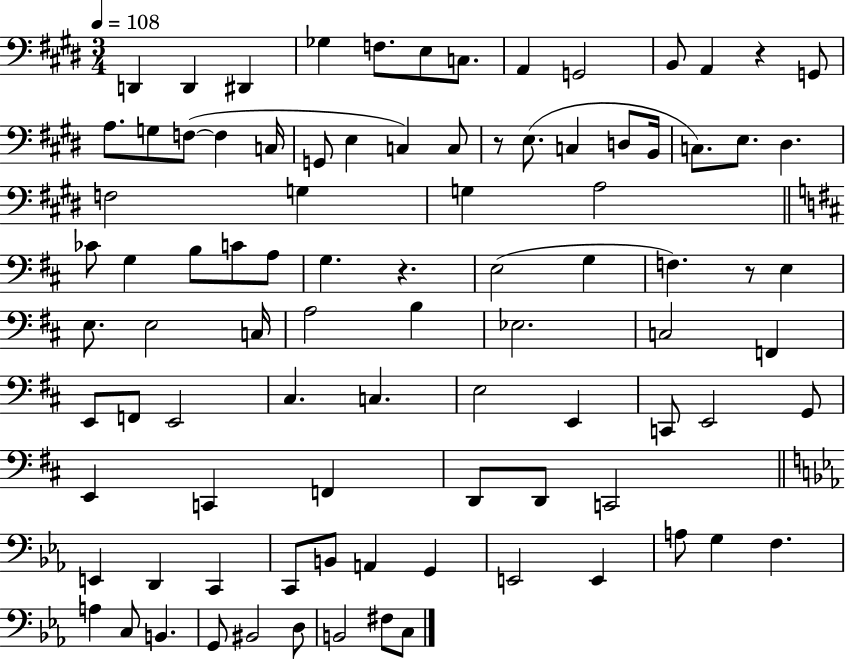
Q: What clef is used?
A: bass